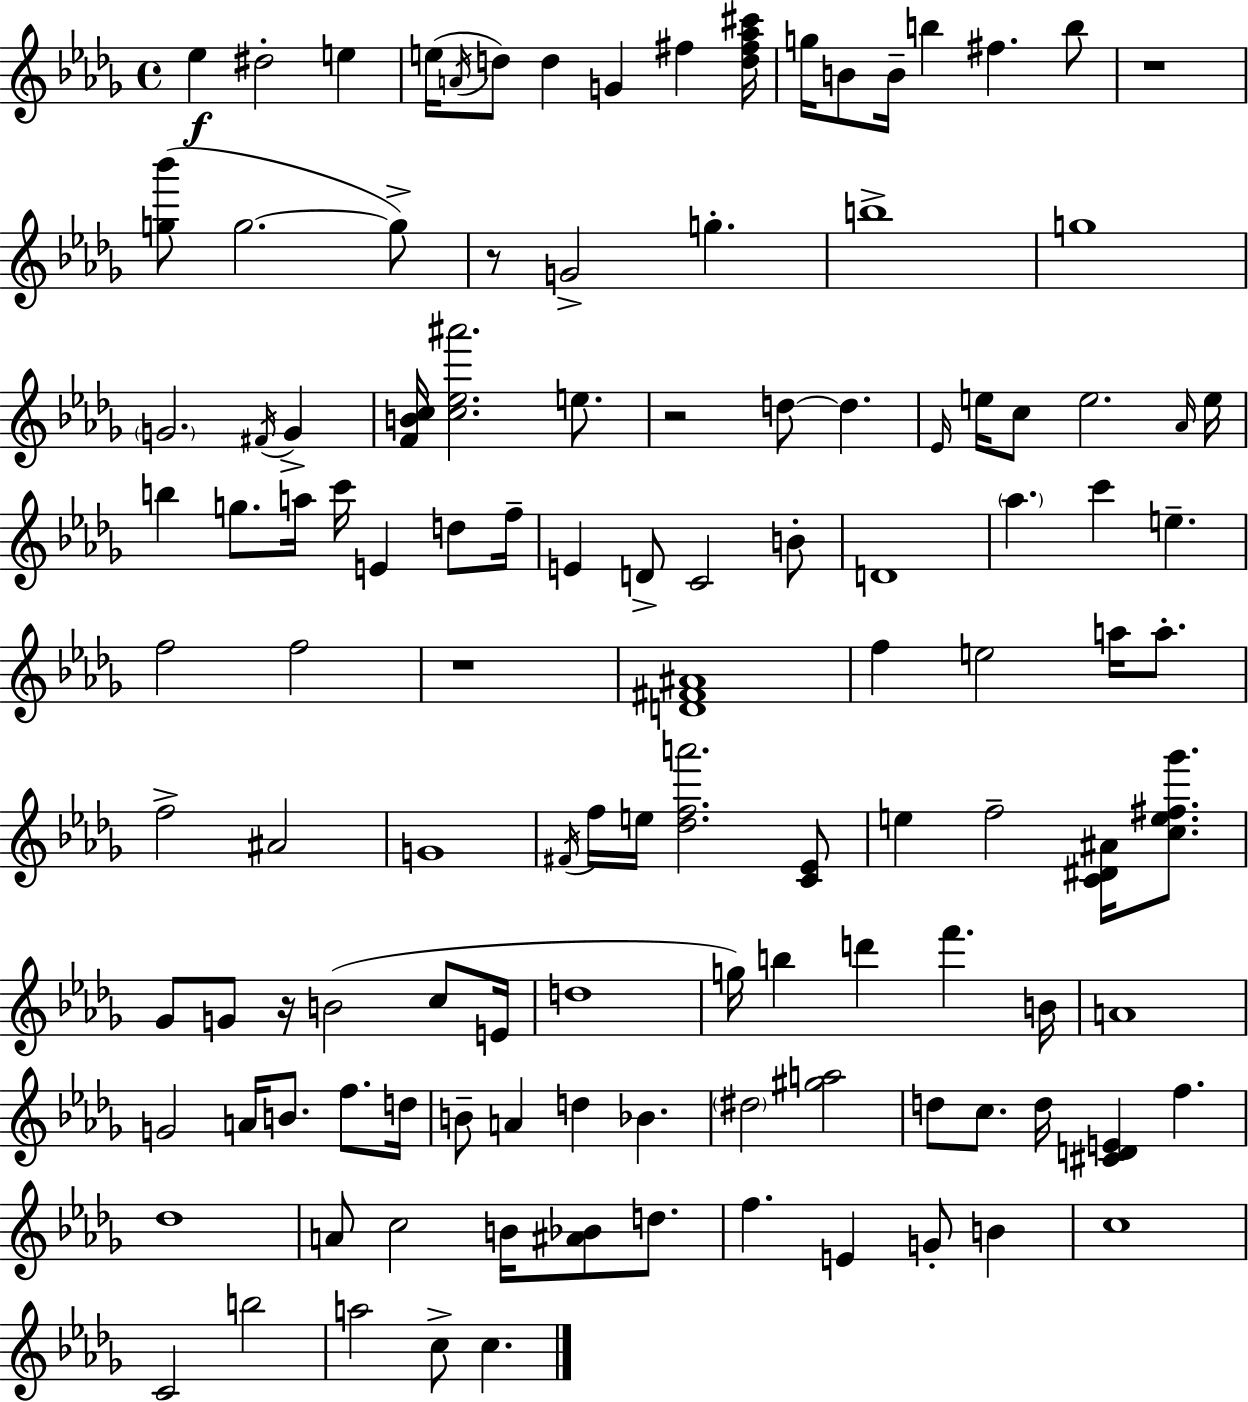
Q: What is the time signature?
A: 4/4